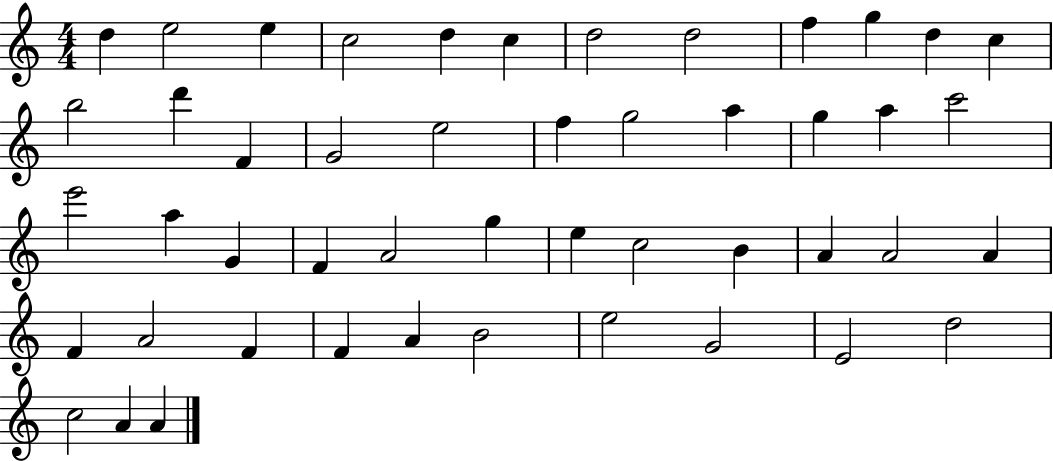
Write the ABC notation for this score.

X:1
T:
M:4/4
L:1/8
K:C
d2 e4 e2 | c4 d2 c2 | d4 d4 | f2 g2 d2 c2 |
b4 d'2 F2 | G4 e4 | f2 g4 a2 | g2 a2 c'4 |
e'4 a2 G2 | F2 A4 g2 | e2 c4 B2 | A2 A4 A2 |
F2 A4 F2 | F2 A2 B4 | e4 G4 | E4 d4 |
c4 A2 A2 |]